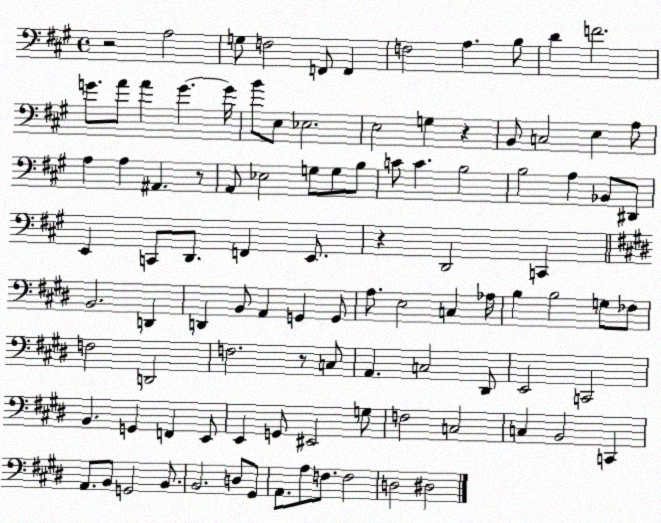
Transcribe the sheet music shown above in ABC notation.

X:1
T:
M:C
L:1/8
K:A clef=bass
z4 A,4 | =G, =F,4 =F,, =F,,2 | =F,4 A,3 B, | D2 =F6 |
=G3/2 A A2 =G3- =G/2 | B E, _E,6 | E,4 =G,2 z2 | B,, =C,4 E,2 A, |
A,2 A,2 ^A,,3 z | A,, _E,4 =G, =G, B, | =C =C3 B,4 | B,4 A,2 _B,, ^D,, |
E,,2 =C,, D,,3/2 =F,,2 E,,3/2 | z2 D,,4 =C,,2 ||
K:E clef=bass
B,,6 =D,,2 | =D,,2 B,, A,,2 =G,,2 =G,, | A,3/2 E,4 =C,2 _A,/2 | B,2 B,4 =G, _F, |
=F,4 =D,,4 | =F,6 z =C, | A,,3 =C,4 D,, | E,,4 =C,,4 |
B,,3 =G,,2 =F,,2 E,, | E,,2 =G,, ^E,,4 =G, | =F,4 =C,4 | =C,2 B,,4 =C,,2 |
A,,3/2 B,, =G,,4 B,,3/2 | B,,6 =D, G,, | A,,3/2 A, =F,3/2 =F,4 | =D,4 ^D,4 |]